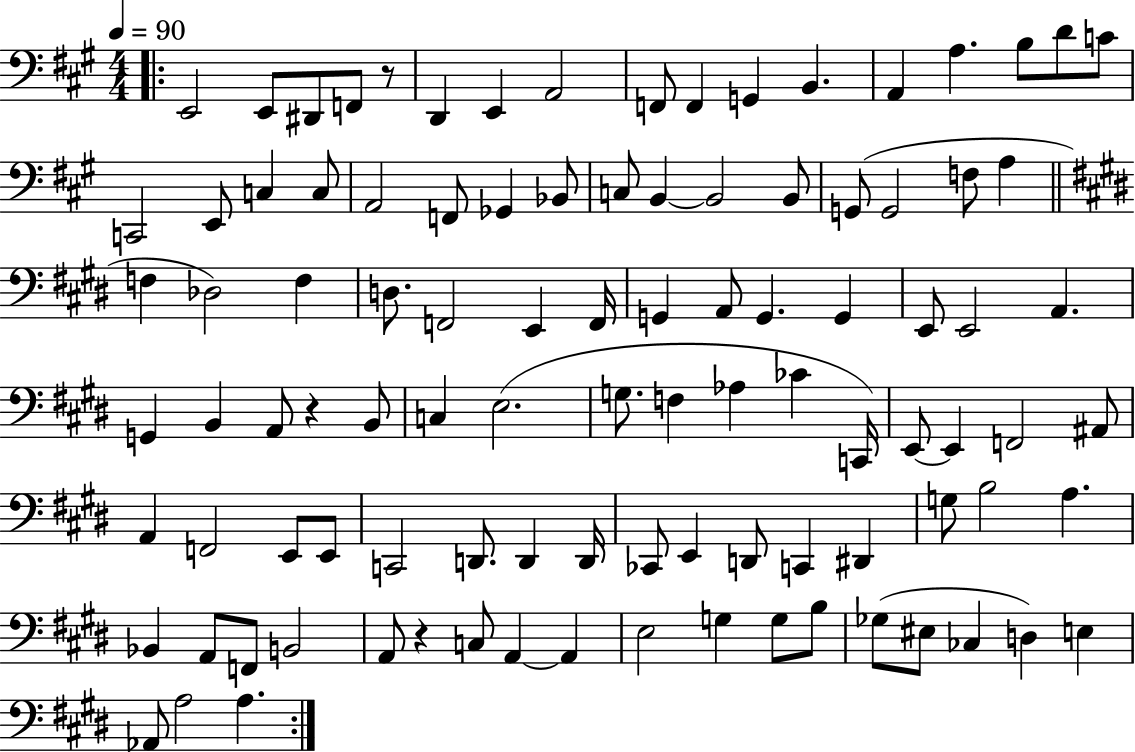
{
  \clef bass
  \numericTimeSignature
  \time 4/4
  \key a \major
  \tempo 4 = 90
  \repeat volta 2 { \bar ".|:" e,2 e,8 dis,8 f,8 r8 | d,4 e,4 a,2 | f,8 f,4 g,4 b,4. | a,4 a4. b8 d'8 c'8 | \break c,2 e,8 c4 c8 | a,2 f,8 ges,4 bes,8 | c8 b,4~ b,2 b,8 | g,8( g,2 f8 a4 | \break \bar "||" \break \key e \major f4 des2) f4 | d8. f,2 e,4 f,16 | g,4 a,8 g,4. g,4 | e,8 e,2 a,4. | \break g,4 b,4 a,8 r4 b,8 | c4 e2.( | g8. f4 aes4 ces'4 c,16) | e,8~ e,4 f,2 ais,8 | \break a,4 f,2 e,8 e,8 | c,2 d,8. d,4 d,16 | ces,8 e,4 d,8 c,4 dis,4 | g8 b2 a4. | \break bes,4 a,8 f,8 b,2 | a,8 r4 c8 a,4~ a,4 | e2 g4 g8 b8 | ges8( eis8 ces4 d4) e4 | \break aes,8 a2 a4. | }
}